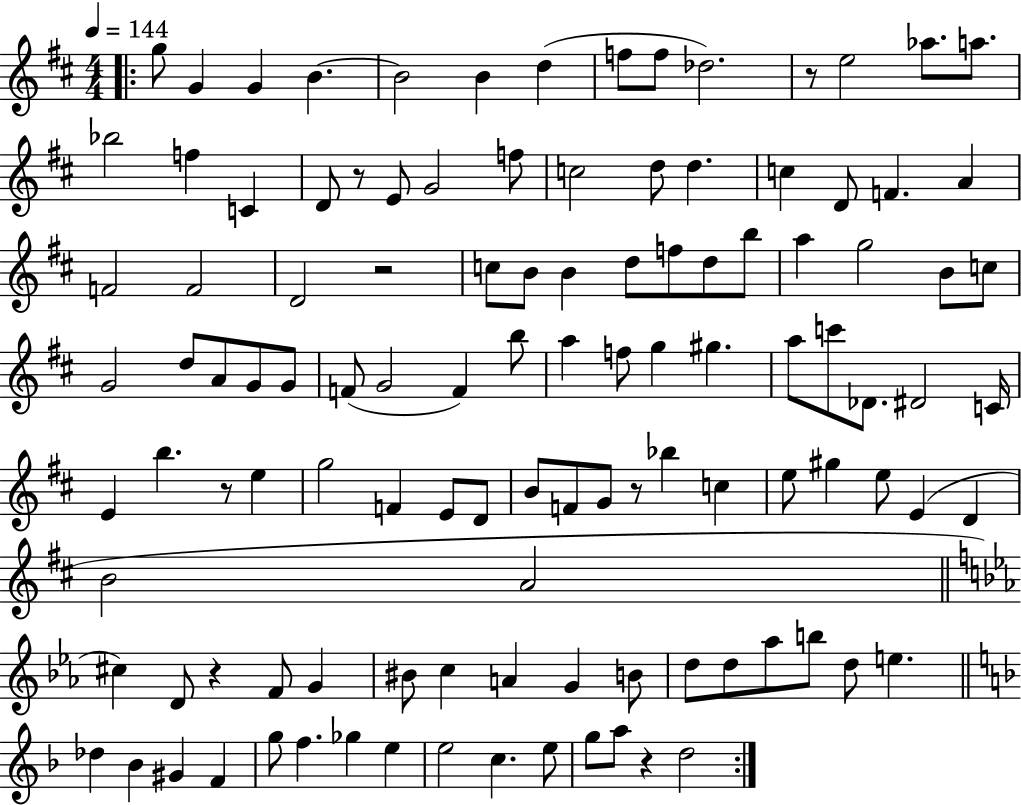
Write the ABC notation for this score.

X:1
T:
M:4/4
L:1/8
Q:1/4=144
K:D
|: g G2 G2 B3- | B4 B2 (d2 | =f =f _d6) | z e4 _a3/2 =a3/2 |
_b4 =f2 =C2 | D z E G4 =f | =c4 d d3 | =c2 D =F3 A2 |
=F4 =F4 | D4 z4 | =c B B2 d =f d b | a2 g4 B =c |
G4 d A G G | (=F G4 =F2) b | a2 =f g2 ^g3 | a =c' _D3/2 ^D4 =C/2 |
E2 b3 z e2 | g4 =F2 E D | B =F G z _b2 =c2 | e ^g2 e (E2 D2 |
B4 A4 ||
K:Cm
^c2) D z2 F G2 | ^B c2 =A2 G2 =B | d d a =b d =e3 ||
K:F
_d2 B2 ^G2 F2 | g f3 _g2 e2 | e4 c3 e | g a z2 d4 :|